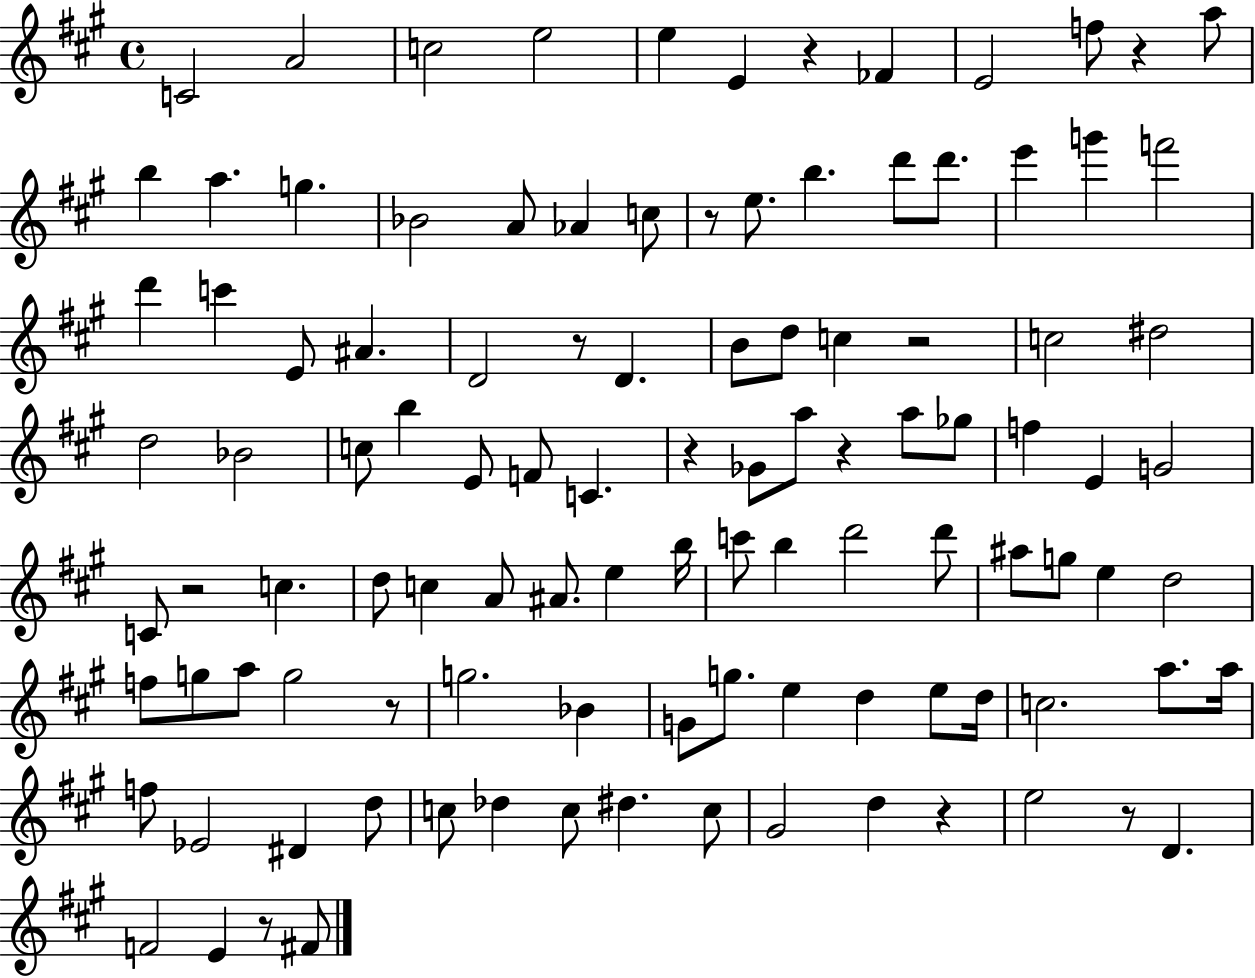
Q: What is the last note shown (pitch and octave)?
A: F#4